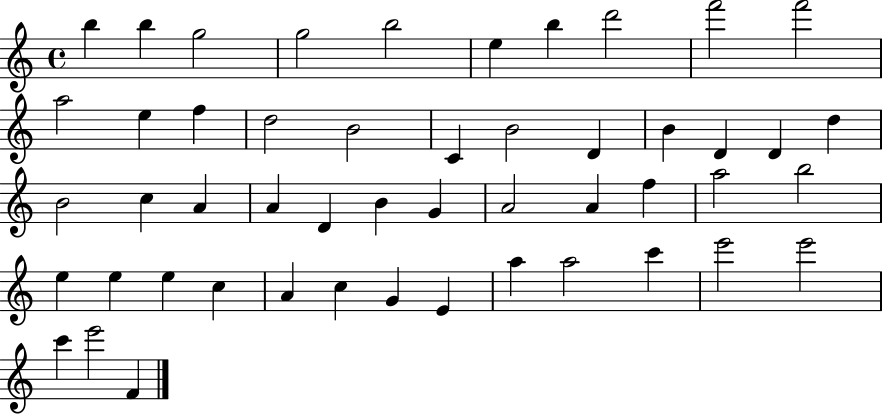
X:1
T:
M:C
L:1/8
K:C
b2 b2 g4 | g4 b4 | e2 b2 d'4 | f'4 f'4 |
a4 e2 f2 | d4 B4 | C2 B4 D2 | B2 D2 D2 d2 |
B4 c2 A2 | A2 D2 B2 G2 | A4 A2 f2 | a4 b4 |
e2 e2 e2 c2 | A2 c2 G2 E2 | a2 a4 c'2 | e'4 e'4 |
c'2 e'4 F2 |]